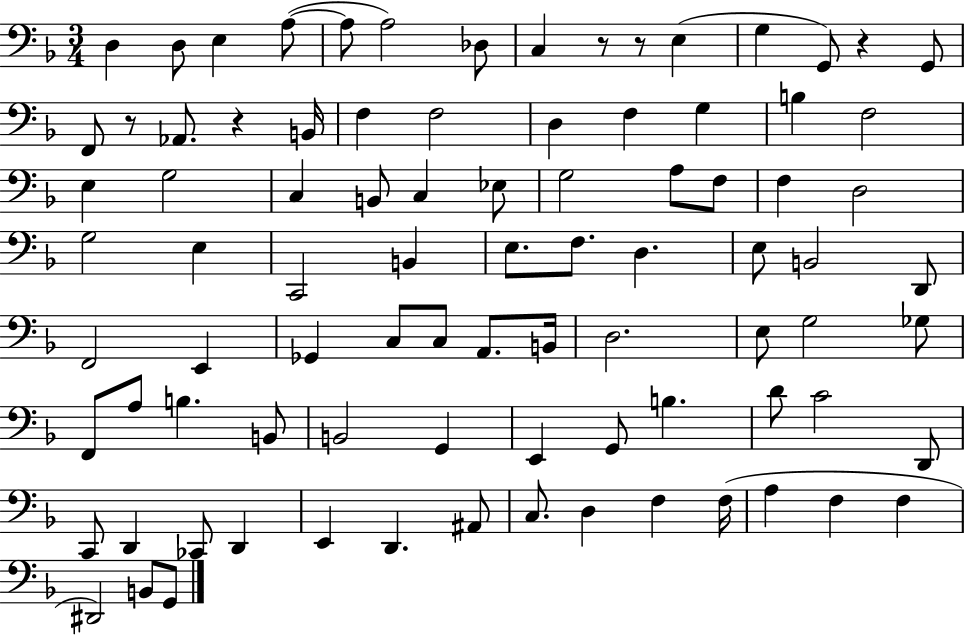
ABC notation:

X:1
T:
M:3/4
L:1/8
K:F clef=bass
D,2 D, E,2 (A,- | A, A,4) _D, | C,2 z z (E,2 | G,2 G,,) z2 G,, |
F,, z _A,,3/2 z2 =B,,/2 | F,2 F,4 | D,2 F,2 G,2 | =B,2 F,4 |
E,2 G,4 | C,2 =B,, C,2 _E, | G,4 A, F, | F,2 D,4 |
G,4 E,2 | C,,4 =B,,2 | E,3/2 F,3/2 D,3 | E, =B,,4 D,, |
F,,4 E,,2 | _G,,2 C, C, A,,3/2 =B,,/2 | D,6 | E, G,4 _G, |
F,, A, =B,3 =B,, | =B,,4 G,,2 | E,,2 G,, =B,3 | D C4 D,, |
C,, D,,2 _C,, D,,2 | E,,2 D,,3 ^A,, | C,3/2 D,2 F,2 (F,/2 | A,2 F,2 F,2 |
^D,,4) =B,, G,, |]